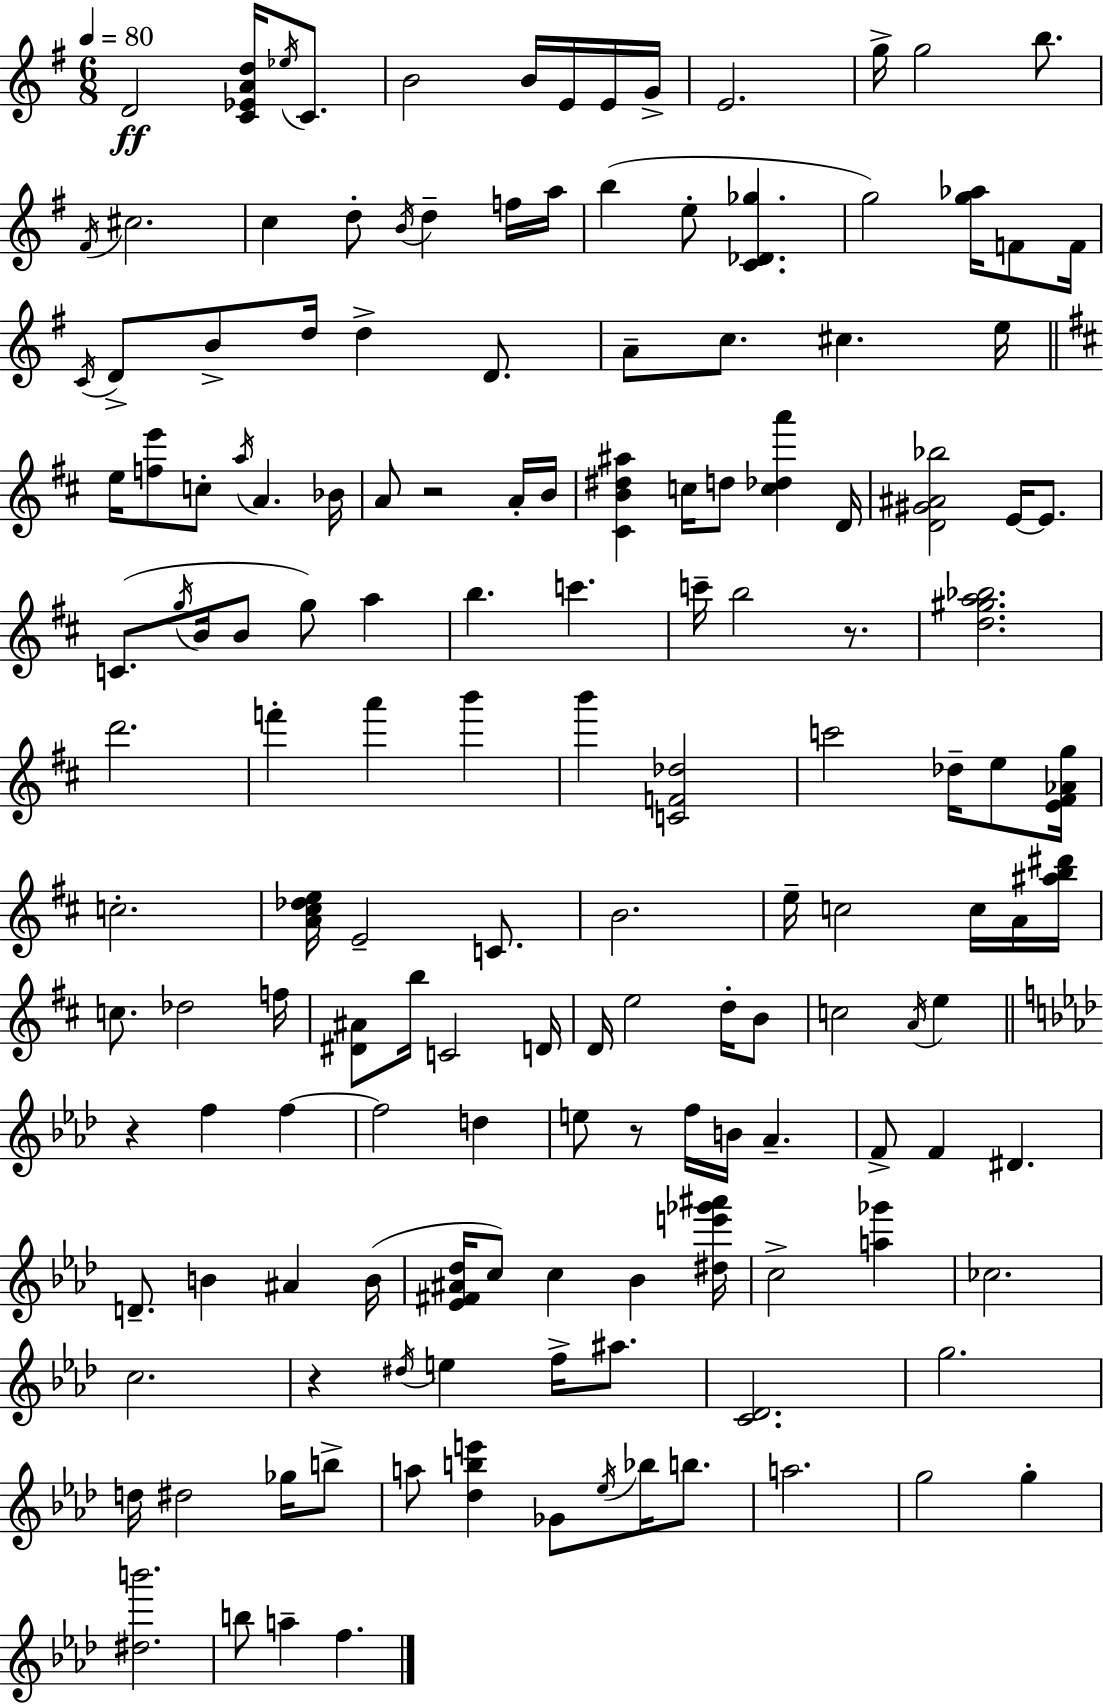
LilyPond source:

{
  \clef treble
  \numericTimeSignature
  \time 6/8
  \key g \major
  \tempo 4 = 80
  d'2\ff <c' ees' a' d''>16 \acciaccatura { ees''16 } c'8. | b'2 b'16 e'16 e'16 g'16-> | e'2. | g''16-> g''2 b''8. | \break \acciaccatura { fis'16 } cis''2. | c''4 d''8-. \acciaccatura { b'16 } d''4-- f''16 a''16 | b''4( e''8-. <c' des' ges''>4. | g''2) <g'' aes''>16 f'8 f'16 | \break \acciaccatura { c'16 } d'8-> b'8-> d''16 d''4-> d'8. | a'8-- c''8. cis''4. e''16 | \bar "||" \break \key d \major e''16 <f'' e'''>8 c''8-. \acciaccatura { a''16 } a'4. bes'16 | a'8 r2 a'16-. b'16 | <cis' b' dis'' ais''>4 c''16 d''8 <c'' des'' a'''>4 d'16 | <d' gis' ais' bes''>2 e'16~ e'8. | \break c'8.( \acciaccatura { g''16 } b'16 b'8 g''8) a''4 | b''4. c'''4. | c'''16-- b''2 r8. | <d'' gis'' a'' bes''>2. | \break d'''2. | f'''4-. a'''4 b'''4 | b'''4 <c' f' des''>2 | c'''2 des''16-- e''8 <e' fis' aes' g''>16 | \break c''2.-. | <a' cis'' des'' e''>16 e'2-- c'8. | b'2. | e''16-- c''2 c''16 a'16 <ais'' b'' dis'''>16 | \break c''8. des''2 f''16 | <dis' ais'>8 b''16 c'2 d'16 | d'16 e''2 d''16-. b'8 | c''2 \acciaccatura { a'16 } e''4 | \break \bar "||" \break \key aes \major r4 f''4 f''4~ | f''2 d''4 | e''8 r8 f''16 b'16 aes'4.-- | f'8-> f'4 dis'4. | \break d'8.-- b'4 ais'4 b'16( | <ees' fis' ais' des''>16 c''8) c''4 bes'4 <dis'' e''' ges''' ais'''>16 | c''2-> <a'' ges'''>4 | ces''2. | \break c''2. | r4 \acciaccatura { dis''16 } e''4 f''16-> ais''8. | <c' des'>2. | g''2. | \break d''16 dis''2 ges''16 b''8-> | a''8 <des'' b'' e'''>4 ges'8 \acciaccatura { ees''16 } bes''16 b''8. | a''2. | g''2 g''4-. | \break <dis'' b'''>2. | b''8 a''4-- f''4. | \bar "|."
}